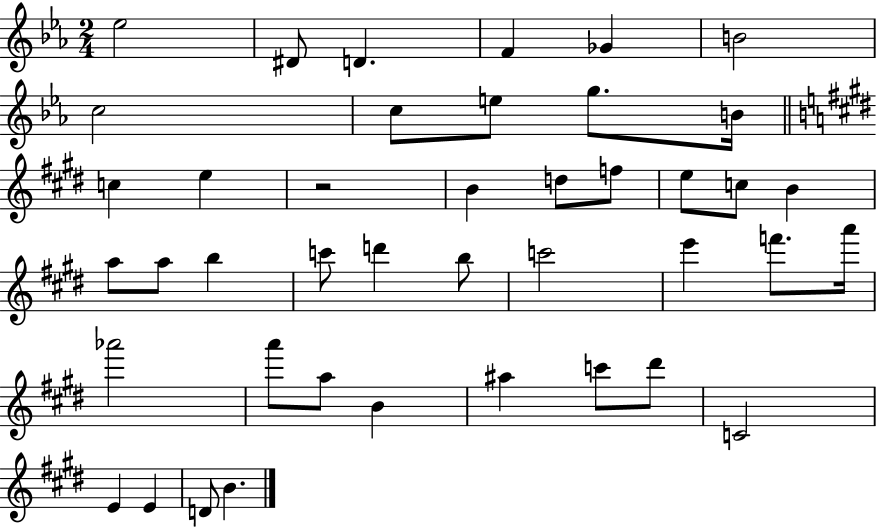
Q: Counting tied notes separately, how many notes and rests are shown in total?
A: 42